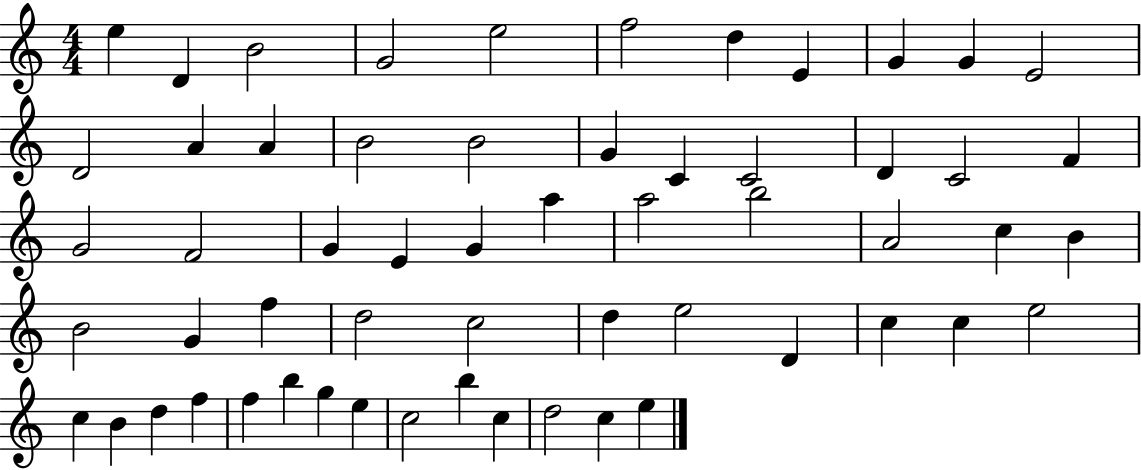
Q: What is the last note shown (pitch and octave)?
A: E5